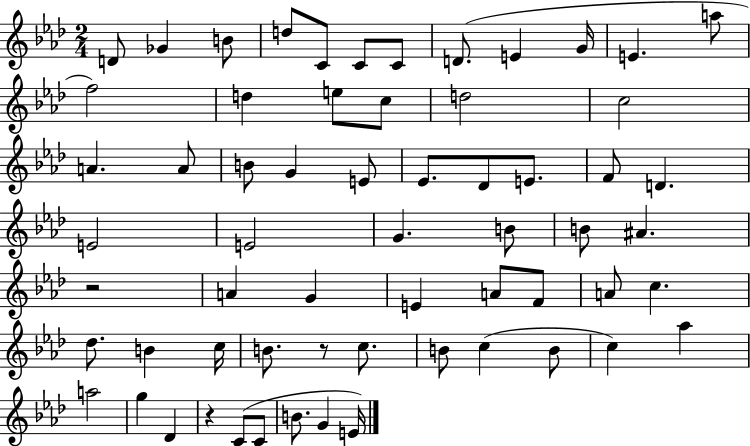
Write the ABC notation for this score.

X:1
T:
M:2/4
L:1/8
K:Ab
=D _G2 =B | =d C C C | (=D3/2 =E2 G/2 | =E3 =a |
f4) | =d2 =e c | =d4 | c4 |
=A3 =A | =B G2 =E | E3/2 D =E3/2 | F =D3 |
=E4 | =E4 | G3 =B | =B ^A3 |
z4 | =A2 G2 | =E2 =A F | =A c3 |
d3/2 =B2 c/2 | =B3/2 z c3/2 | =B (c2 =B | c2) a2 |
=a4 | g2 D2 | z2 (C C | =B3/2 G2 =E/2) |]